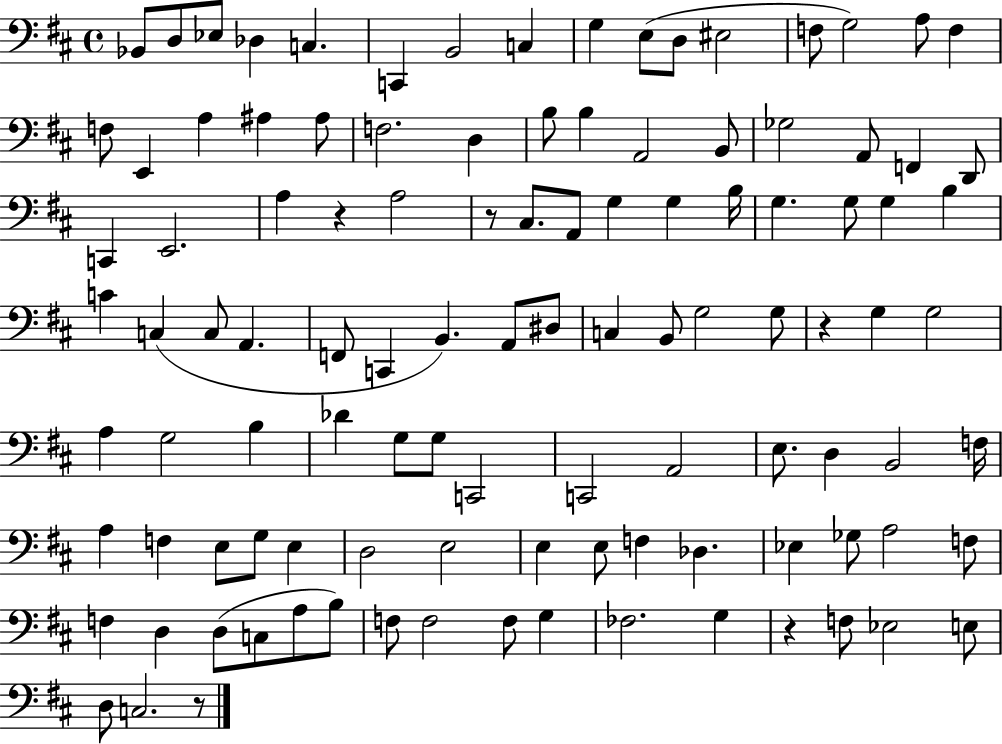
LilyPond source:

{
  \clef bass
  \time 4/4
  \defaultTimeSignature
  \key d \major
  bes,8 d8 ees8 des4 c4. | c,4 b,2 c4 | g4 e8( d8 eis2 | f8 g2) a8 f4 | \break f8 e,4 a4 ais4 ais8 | f2. d4 | b8 b4 a,2 b,8 | ges2 a,8 f,4 d,8 | \break c,4 e,2. | a4 r4 a2 | r8 cis8. a,8 g4 g4 b16 | g4. g8 g4 b4 | \break c'4 c4( c8 a,4. | f,8 c,4 b,4.) a,8 dis8 | c4 b,8 g2 g8 | r4 g4 g2 | \break a4 g2 b4 | des'4 g8 g8 c,2 | c,2 a,2 | e8. d4 b,2 f16 | \break a4 f4 e8 g8 e4 | d2 e2 | e4 e8 f4 des4. | ees4 ges8 a2 f8 | \break f4 d4 d8( c8 a8 b8) | f8 f2 f8 g4 | fes2. g4 | r4 f8 ees2 e8 | \break d8 c2. r8 | \bar "|."
}